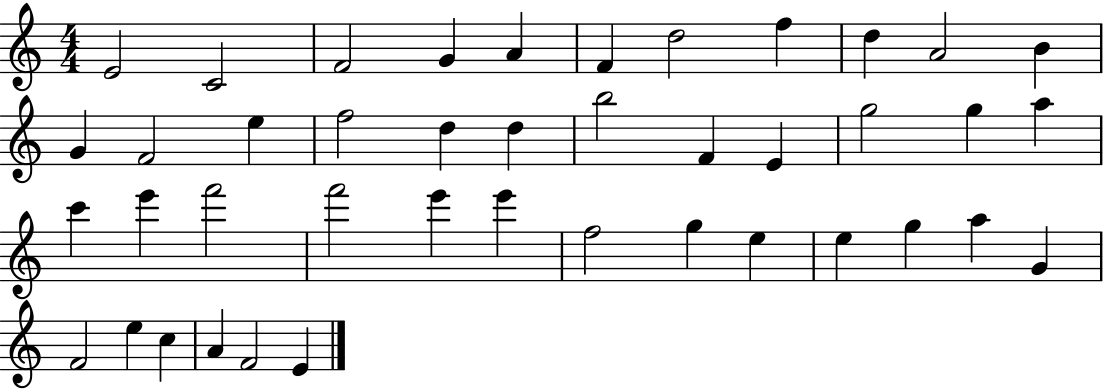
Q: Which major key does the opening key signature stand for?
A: C major